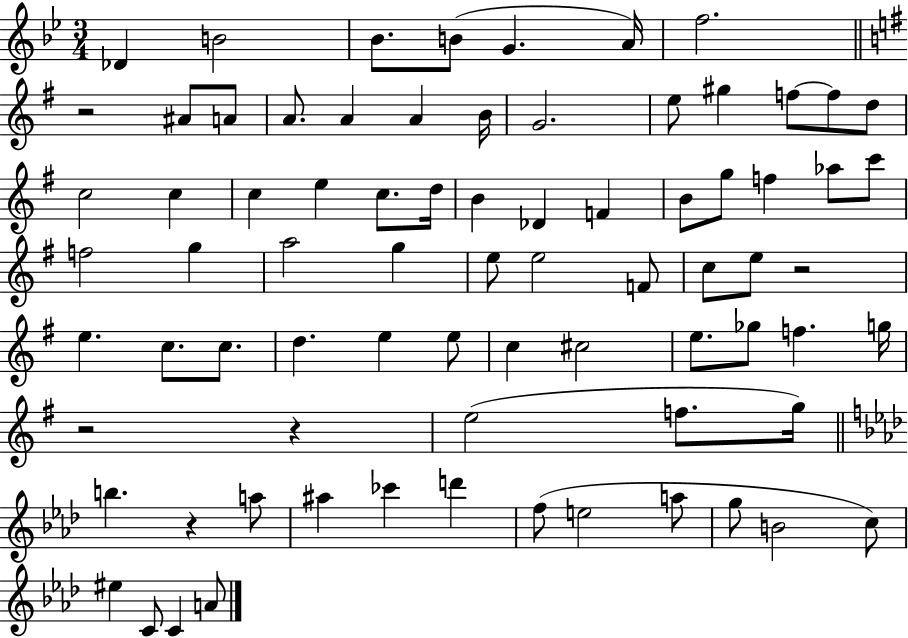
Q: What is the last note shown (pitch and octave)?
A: A4